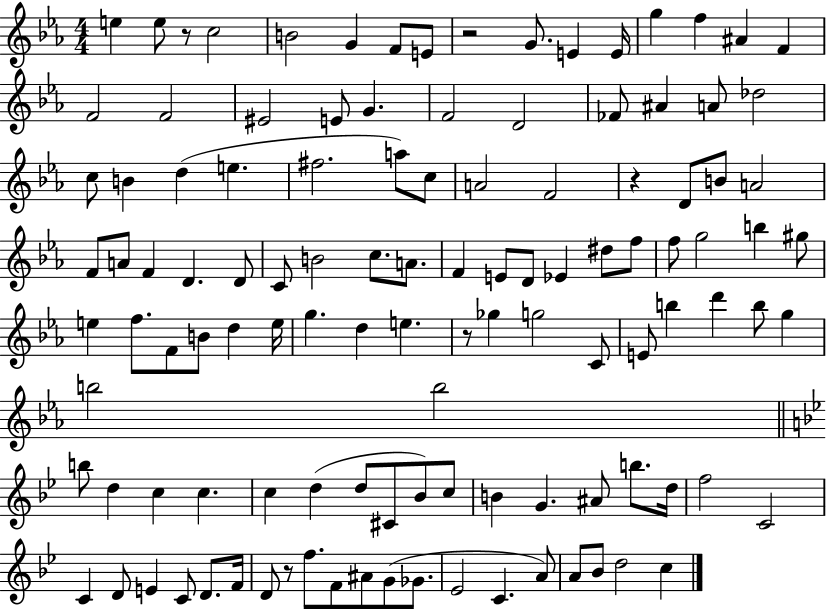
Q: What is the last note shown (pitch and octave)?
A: C5